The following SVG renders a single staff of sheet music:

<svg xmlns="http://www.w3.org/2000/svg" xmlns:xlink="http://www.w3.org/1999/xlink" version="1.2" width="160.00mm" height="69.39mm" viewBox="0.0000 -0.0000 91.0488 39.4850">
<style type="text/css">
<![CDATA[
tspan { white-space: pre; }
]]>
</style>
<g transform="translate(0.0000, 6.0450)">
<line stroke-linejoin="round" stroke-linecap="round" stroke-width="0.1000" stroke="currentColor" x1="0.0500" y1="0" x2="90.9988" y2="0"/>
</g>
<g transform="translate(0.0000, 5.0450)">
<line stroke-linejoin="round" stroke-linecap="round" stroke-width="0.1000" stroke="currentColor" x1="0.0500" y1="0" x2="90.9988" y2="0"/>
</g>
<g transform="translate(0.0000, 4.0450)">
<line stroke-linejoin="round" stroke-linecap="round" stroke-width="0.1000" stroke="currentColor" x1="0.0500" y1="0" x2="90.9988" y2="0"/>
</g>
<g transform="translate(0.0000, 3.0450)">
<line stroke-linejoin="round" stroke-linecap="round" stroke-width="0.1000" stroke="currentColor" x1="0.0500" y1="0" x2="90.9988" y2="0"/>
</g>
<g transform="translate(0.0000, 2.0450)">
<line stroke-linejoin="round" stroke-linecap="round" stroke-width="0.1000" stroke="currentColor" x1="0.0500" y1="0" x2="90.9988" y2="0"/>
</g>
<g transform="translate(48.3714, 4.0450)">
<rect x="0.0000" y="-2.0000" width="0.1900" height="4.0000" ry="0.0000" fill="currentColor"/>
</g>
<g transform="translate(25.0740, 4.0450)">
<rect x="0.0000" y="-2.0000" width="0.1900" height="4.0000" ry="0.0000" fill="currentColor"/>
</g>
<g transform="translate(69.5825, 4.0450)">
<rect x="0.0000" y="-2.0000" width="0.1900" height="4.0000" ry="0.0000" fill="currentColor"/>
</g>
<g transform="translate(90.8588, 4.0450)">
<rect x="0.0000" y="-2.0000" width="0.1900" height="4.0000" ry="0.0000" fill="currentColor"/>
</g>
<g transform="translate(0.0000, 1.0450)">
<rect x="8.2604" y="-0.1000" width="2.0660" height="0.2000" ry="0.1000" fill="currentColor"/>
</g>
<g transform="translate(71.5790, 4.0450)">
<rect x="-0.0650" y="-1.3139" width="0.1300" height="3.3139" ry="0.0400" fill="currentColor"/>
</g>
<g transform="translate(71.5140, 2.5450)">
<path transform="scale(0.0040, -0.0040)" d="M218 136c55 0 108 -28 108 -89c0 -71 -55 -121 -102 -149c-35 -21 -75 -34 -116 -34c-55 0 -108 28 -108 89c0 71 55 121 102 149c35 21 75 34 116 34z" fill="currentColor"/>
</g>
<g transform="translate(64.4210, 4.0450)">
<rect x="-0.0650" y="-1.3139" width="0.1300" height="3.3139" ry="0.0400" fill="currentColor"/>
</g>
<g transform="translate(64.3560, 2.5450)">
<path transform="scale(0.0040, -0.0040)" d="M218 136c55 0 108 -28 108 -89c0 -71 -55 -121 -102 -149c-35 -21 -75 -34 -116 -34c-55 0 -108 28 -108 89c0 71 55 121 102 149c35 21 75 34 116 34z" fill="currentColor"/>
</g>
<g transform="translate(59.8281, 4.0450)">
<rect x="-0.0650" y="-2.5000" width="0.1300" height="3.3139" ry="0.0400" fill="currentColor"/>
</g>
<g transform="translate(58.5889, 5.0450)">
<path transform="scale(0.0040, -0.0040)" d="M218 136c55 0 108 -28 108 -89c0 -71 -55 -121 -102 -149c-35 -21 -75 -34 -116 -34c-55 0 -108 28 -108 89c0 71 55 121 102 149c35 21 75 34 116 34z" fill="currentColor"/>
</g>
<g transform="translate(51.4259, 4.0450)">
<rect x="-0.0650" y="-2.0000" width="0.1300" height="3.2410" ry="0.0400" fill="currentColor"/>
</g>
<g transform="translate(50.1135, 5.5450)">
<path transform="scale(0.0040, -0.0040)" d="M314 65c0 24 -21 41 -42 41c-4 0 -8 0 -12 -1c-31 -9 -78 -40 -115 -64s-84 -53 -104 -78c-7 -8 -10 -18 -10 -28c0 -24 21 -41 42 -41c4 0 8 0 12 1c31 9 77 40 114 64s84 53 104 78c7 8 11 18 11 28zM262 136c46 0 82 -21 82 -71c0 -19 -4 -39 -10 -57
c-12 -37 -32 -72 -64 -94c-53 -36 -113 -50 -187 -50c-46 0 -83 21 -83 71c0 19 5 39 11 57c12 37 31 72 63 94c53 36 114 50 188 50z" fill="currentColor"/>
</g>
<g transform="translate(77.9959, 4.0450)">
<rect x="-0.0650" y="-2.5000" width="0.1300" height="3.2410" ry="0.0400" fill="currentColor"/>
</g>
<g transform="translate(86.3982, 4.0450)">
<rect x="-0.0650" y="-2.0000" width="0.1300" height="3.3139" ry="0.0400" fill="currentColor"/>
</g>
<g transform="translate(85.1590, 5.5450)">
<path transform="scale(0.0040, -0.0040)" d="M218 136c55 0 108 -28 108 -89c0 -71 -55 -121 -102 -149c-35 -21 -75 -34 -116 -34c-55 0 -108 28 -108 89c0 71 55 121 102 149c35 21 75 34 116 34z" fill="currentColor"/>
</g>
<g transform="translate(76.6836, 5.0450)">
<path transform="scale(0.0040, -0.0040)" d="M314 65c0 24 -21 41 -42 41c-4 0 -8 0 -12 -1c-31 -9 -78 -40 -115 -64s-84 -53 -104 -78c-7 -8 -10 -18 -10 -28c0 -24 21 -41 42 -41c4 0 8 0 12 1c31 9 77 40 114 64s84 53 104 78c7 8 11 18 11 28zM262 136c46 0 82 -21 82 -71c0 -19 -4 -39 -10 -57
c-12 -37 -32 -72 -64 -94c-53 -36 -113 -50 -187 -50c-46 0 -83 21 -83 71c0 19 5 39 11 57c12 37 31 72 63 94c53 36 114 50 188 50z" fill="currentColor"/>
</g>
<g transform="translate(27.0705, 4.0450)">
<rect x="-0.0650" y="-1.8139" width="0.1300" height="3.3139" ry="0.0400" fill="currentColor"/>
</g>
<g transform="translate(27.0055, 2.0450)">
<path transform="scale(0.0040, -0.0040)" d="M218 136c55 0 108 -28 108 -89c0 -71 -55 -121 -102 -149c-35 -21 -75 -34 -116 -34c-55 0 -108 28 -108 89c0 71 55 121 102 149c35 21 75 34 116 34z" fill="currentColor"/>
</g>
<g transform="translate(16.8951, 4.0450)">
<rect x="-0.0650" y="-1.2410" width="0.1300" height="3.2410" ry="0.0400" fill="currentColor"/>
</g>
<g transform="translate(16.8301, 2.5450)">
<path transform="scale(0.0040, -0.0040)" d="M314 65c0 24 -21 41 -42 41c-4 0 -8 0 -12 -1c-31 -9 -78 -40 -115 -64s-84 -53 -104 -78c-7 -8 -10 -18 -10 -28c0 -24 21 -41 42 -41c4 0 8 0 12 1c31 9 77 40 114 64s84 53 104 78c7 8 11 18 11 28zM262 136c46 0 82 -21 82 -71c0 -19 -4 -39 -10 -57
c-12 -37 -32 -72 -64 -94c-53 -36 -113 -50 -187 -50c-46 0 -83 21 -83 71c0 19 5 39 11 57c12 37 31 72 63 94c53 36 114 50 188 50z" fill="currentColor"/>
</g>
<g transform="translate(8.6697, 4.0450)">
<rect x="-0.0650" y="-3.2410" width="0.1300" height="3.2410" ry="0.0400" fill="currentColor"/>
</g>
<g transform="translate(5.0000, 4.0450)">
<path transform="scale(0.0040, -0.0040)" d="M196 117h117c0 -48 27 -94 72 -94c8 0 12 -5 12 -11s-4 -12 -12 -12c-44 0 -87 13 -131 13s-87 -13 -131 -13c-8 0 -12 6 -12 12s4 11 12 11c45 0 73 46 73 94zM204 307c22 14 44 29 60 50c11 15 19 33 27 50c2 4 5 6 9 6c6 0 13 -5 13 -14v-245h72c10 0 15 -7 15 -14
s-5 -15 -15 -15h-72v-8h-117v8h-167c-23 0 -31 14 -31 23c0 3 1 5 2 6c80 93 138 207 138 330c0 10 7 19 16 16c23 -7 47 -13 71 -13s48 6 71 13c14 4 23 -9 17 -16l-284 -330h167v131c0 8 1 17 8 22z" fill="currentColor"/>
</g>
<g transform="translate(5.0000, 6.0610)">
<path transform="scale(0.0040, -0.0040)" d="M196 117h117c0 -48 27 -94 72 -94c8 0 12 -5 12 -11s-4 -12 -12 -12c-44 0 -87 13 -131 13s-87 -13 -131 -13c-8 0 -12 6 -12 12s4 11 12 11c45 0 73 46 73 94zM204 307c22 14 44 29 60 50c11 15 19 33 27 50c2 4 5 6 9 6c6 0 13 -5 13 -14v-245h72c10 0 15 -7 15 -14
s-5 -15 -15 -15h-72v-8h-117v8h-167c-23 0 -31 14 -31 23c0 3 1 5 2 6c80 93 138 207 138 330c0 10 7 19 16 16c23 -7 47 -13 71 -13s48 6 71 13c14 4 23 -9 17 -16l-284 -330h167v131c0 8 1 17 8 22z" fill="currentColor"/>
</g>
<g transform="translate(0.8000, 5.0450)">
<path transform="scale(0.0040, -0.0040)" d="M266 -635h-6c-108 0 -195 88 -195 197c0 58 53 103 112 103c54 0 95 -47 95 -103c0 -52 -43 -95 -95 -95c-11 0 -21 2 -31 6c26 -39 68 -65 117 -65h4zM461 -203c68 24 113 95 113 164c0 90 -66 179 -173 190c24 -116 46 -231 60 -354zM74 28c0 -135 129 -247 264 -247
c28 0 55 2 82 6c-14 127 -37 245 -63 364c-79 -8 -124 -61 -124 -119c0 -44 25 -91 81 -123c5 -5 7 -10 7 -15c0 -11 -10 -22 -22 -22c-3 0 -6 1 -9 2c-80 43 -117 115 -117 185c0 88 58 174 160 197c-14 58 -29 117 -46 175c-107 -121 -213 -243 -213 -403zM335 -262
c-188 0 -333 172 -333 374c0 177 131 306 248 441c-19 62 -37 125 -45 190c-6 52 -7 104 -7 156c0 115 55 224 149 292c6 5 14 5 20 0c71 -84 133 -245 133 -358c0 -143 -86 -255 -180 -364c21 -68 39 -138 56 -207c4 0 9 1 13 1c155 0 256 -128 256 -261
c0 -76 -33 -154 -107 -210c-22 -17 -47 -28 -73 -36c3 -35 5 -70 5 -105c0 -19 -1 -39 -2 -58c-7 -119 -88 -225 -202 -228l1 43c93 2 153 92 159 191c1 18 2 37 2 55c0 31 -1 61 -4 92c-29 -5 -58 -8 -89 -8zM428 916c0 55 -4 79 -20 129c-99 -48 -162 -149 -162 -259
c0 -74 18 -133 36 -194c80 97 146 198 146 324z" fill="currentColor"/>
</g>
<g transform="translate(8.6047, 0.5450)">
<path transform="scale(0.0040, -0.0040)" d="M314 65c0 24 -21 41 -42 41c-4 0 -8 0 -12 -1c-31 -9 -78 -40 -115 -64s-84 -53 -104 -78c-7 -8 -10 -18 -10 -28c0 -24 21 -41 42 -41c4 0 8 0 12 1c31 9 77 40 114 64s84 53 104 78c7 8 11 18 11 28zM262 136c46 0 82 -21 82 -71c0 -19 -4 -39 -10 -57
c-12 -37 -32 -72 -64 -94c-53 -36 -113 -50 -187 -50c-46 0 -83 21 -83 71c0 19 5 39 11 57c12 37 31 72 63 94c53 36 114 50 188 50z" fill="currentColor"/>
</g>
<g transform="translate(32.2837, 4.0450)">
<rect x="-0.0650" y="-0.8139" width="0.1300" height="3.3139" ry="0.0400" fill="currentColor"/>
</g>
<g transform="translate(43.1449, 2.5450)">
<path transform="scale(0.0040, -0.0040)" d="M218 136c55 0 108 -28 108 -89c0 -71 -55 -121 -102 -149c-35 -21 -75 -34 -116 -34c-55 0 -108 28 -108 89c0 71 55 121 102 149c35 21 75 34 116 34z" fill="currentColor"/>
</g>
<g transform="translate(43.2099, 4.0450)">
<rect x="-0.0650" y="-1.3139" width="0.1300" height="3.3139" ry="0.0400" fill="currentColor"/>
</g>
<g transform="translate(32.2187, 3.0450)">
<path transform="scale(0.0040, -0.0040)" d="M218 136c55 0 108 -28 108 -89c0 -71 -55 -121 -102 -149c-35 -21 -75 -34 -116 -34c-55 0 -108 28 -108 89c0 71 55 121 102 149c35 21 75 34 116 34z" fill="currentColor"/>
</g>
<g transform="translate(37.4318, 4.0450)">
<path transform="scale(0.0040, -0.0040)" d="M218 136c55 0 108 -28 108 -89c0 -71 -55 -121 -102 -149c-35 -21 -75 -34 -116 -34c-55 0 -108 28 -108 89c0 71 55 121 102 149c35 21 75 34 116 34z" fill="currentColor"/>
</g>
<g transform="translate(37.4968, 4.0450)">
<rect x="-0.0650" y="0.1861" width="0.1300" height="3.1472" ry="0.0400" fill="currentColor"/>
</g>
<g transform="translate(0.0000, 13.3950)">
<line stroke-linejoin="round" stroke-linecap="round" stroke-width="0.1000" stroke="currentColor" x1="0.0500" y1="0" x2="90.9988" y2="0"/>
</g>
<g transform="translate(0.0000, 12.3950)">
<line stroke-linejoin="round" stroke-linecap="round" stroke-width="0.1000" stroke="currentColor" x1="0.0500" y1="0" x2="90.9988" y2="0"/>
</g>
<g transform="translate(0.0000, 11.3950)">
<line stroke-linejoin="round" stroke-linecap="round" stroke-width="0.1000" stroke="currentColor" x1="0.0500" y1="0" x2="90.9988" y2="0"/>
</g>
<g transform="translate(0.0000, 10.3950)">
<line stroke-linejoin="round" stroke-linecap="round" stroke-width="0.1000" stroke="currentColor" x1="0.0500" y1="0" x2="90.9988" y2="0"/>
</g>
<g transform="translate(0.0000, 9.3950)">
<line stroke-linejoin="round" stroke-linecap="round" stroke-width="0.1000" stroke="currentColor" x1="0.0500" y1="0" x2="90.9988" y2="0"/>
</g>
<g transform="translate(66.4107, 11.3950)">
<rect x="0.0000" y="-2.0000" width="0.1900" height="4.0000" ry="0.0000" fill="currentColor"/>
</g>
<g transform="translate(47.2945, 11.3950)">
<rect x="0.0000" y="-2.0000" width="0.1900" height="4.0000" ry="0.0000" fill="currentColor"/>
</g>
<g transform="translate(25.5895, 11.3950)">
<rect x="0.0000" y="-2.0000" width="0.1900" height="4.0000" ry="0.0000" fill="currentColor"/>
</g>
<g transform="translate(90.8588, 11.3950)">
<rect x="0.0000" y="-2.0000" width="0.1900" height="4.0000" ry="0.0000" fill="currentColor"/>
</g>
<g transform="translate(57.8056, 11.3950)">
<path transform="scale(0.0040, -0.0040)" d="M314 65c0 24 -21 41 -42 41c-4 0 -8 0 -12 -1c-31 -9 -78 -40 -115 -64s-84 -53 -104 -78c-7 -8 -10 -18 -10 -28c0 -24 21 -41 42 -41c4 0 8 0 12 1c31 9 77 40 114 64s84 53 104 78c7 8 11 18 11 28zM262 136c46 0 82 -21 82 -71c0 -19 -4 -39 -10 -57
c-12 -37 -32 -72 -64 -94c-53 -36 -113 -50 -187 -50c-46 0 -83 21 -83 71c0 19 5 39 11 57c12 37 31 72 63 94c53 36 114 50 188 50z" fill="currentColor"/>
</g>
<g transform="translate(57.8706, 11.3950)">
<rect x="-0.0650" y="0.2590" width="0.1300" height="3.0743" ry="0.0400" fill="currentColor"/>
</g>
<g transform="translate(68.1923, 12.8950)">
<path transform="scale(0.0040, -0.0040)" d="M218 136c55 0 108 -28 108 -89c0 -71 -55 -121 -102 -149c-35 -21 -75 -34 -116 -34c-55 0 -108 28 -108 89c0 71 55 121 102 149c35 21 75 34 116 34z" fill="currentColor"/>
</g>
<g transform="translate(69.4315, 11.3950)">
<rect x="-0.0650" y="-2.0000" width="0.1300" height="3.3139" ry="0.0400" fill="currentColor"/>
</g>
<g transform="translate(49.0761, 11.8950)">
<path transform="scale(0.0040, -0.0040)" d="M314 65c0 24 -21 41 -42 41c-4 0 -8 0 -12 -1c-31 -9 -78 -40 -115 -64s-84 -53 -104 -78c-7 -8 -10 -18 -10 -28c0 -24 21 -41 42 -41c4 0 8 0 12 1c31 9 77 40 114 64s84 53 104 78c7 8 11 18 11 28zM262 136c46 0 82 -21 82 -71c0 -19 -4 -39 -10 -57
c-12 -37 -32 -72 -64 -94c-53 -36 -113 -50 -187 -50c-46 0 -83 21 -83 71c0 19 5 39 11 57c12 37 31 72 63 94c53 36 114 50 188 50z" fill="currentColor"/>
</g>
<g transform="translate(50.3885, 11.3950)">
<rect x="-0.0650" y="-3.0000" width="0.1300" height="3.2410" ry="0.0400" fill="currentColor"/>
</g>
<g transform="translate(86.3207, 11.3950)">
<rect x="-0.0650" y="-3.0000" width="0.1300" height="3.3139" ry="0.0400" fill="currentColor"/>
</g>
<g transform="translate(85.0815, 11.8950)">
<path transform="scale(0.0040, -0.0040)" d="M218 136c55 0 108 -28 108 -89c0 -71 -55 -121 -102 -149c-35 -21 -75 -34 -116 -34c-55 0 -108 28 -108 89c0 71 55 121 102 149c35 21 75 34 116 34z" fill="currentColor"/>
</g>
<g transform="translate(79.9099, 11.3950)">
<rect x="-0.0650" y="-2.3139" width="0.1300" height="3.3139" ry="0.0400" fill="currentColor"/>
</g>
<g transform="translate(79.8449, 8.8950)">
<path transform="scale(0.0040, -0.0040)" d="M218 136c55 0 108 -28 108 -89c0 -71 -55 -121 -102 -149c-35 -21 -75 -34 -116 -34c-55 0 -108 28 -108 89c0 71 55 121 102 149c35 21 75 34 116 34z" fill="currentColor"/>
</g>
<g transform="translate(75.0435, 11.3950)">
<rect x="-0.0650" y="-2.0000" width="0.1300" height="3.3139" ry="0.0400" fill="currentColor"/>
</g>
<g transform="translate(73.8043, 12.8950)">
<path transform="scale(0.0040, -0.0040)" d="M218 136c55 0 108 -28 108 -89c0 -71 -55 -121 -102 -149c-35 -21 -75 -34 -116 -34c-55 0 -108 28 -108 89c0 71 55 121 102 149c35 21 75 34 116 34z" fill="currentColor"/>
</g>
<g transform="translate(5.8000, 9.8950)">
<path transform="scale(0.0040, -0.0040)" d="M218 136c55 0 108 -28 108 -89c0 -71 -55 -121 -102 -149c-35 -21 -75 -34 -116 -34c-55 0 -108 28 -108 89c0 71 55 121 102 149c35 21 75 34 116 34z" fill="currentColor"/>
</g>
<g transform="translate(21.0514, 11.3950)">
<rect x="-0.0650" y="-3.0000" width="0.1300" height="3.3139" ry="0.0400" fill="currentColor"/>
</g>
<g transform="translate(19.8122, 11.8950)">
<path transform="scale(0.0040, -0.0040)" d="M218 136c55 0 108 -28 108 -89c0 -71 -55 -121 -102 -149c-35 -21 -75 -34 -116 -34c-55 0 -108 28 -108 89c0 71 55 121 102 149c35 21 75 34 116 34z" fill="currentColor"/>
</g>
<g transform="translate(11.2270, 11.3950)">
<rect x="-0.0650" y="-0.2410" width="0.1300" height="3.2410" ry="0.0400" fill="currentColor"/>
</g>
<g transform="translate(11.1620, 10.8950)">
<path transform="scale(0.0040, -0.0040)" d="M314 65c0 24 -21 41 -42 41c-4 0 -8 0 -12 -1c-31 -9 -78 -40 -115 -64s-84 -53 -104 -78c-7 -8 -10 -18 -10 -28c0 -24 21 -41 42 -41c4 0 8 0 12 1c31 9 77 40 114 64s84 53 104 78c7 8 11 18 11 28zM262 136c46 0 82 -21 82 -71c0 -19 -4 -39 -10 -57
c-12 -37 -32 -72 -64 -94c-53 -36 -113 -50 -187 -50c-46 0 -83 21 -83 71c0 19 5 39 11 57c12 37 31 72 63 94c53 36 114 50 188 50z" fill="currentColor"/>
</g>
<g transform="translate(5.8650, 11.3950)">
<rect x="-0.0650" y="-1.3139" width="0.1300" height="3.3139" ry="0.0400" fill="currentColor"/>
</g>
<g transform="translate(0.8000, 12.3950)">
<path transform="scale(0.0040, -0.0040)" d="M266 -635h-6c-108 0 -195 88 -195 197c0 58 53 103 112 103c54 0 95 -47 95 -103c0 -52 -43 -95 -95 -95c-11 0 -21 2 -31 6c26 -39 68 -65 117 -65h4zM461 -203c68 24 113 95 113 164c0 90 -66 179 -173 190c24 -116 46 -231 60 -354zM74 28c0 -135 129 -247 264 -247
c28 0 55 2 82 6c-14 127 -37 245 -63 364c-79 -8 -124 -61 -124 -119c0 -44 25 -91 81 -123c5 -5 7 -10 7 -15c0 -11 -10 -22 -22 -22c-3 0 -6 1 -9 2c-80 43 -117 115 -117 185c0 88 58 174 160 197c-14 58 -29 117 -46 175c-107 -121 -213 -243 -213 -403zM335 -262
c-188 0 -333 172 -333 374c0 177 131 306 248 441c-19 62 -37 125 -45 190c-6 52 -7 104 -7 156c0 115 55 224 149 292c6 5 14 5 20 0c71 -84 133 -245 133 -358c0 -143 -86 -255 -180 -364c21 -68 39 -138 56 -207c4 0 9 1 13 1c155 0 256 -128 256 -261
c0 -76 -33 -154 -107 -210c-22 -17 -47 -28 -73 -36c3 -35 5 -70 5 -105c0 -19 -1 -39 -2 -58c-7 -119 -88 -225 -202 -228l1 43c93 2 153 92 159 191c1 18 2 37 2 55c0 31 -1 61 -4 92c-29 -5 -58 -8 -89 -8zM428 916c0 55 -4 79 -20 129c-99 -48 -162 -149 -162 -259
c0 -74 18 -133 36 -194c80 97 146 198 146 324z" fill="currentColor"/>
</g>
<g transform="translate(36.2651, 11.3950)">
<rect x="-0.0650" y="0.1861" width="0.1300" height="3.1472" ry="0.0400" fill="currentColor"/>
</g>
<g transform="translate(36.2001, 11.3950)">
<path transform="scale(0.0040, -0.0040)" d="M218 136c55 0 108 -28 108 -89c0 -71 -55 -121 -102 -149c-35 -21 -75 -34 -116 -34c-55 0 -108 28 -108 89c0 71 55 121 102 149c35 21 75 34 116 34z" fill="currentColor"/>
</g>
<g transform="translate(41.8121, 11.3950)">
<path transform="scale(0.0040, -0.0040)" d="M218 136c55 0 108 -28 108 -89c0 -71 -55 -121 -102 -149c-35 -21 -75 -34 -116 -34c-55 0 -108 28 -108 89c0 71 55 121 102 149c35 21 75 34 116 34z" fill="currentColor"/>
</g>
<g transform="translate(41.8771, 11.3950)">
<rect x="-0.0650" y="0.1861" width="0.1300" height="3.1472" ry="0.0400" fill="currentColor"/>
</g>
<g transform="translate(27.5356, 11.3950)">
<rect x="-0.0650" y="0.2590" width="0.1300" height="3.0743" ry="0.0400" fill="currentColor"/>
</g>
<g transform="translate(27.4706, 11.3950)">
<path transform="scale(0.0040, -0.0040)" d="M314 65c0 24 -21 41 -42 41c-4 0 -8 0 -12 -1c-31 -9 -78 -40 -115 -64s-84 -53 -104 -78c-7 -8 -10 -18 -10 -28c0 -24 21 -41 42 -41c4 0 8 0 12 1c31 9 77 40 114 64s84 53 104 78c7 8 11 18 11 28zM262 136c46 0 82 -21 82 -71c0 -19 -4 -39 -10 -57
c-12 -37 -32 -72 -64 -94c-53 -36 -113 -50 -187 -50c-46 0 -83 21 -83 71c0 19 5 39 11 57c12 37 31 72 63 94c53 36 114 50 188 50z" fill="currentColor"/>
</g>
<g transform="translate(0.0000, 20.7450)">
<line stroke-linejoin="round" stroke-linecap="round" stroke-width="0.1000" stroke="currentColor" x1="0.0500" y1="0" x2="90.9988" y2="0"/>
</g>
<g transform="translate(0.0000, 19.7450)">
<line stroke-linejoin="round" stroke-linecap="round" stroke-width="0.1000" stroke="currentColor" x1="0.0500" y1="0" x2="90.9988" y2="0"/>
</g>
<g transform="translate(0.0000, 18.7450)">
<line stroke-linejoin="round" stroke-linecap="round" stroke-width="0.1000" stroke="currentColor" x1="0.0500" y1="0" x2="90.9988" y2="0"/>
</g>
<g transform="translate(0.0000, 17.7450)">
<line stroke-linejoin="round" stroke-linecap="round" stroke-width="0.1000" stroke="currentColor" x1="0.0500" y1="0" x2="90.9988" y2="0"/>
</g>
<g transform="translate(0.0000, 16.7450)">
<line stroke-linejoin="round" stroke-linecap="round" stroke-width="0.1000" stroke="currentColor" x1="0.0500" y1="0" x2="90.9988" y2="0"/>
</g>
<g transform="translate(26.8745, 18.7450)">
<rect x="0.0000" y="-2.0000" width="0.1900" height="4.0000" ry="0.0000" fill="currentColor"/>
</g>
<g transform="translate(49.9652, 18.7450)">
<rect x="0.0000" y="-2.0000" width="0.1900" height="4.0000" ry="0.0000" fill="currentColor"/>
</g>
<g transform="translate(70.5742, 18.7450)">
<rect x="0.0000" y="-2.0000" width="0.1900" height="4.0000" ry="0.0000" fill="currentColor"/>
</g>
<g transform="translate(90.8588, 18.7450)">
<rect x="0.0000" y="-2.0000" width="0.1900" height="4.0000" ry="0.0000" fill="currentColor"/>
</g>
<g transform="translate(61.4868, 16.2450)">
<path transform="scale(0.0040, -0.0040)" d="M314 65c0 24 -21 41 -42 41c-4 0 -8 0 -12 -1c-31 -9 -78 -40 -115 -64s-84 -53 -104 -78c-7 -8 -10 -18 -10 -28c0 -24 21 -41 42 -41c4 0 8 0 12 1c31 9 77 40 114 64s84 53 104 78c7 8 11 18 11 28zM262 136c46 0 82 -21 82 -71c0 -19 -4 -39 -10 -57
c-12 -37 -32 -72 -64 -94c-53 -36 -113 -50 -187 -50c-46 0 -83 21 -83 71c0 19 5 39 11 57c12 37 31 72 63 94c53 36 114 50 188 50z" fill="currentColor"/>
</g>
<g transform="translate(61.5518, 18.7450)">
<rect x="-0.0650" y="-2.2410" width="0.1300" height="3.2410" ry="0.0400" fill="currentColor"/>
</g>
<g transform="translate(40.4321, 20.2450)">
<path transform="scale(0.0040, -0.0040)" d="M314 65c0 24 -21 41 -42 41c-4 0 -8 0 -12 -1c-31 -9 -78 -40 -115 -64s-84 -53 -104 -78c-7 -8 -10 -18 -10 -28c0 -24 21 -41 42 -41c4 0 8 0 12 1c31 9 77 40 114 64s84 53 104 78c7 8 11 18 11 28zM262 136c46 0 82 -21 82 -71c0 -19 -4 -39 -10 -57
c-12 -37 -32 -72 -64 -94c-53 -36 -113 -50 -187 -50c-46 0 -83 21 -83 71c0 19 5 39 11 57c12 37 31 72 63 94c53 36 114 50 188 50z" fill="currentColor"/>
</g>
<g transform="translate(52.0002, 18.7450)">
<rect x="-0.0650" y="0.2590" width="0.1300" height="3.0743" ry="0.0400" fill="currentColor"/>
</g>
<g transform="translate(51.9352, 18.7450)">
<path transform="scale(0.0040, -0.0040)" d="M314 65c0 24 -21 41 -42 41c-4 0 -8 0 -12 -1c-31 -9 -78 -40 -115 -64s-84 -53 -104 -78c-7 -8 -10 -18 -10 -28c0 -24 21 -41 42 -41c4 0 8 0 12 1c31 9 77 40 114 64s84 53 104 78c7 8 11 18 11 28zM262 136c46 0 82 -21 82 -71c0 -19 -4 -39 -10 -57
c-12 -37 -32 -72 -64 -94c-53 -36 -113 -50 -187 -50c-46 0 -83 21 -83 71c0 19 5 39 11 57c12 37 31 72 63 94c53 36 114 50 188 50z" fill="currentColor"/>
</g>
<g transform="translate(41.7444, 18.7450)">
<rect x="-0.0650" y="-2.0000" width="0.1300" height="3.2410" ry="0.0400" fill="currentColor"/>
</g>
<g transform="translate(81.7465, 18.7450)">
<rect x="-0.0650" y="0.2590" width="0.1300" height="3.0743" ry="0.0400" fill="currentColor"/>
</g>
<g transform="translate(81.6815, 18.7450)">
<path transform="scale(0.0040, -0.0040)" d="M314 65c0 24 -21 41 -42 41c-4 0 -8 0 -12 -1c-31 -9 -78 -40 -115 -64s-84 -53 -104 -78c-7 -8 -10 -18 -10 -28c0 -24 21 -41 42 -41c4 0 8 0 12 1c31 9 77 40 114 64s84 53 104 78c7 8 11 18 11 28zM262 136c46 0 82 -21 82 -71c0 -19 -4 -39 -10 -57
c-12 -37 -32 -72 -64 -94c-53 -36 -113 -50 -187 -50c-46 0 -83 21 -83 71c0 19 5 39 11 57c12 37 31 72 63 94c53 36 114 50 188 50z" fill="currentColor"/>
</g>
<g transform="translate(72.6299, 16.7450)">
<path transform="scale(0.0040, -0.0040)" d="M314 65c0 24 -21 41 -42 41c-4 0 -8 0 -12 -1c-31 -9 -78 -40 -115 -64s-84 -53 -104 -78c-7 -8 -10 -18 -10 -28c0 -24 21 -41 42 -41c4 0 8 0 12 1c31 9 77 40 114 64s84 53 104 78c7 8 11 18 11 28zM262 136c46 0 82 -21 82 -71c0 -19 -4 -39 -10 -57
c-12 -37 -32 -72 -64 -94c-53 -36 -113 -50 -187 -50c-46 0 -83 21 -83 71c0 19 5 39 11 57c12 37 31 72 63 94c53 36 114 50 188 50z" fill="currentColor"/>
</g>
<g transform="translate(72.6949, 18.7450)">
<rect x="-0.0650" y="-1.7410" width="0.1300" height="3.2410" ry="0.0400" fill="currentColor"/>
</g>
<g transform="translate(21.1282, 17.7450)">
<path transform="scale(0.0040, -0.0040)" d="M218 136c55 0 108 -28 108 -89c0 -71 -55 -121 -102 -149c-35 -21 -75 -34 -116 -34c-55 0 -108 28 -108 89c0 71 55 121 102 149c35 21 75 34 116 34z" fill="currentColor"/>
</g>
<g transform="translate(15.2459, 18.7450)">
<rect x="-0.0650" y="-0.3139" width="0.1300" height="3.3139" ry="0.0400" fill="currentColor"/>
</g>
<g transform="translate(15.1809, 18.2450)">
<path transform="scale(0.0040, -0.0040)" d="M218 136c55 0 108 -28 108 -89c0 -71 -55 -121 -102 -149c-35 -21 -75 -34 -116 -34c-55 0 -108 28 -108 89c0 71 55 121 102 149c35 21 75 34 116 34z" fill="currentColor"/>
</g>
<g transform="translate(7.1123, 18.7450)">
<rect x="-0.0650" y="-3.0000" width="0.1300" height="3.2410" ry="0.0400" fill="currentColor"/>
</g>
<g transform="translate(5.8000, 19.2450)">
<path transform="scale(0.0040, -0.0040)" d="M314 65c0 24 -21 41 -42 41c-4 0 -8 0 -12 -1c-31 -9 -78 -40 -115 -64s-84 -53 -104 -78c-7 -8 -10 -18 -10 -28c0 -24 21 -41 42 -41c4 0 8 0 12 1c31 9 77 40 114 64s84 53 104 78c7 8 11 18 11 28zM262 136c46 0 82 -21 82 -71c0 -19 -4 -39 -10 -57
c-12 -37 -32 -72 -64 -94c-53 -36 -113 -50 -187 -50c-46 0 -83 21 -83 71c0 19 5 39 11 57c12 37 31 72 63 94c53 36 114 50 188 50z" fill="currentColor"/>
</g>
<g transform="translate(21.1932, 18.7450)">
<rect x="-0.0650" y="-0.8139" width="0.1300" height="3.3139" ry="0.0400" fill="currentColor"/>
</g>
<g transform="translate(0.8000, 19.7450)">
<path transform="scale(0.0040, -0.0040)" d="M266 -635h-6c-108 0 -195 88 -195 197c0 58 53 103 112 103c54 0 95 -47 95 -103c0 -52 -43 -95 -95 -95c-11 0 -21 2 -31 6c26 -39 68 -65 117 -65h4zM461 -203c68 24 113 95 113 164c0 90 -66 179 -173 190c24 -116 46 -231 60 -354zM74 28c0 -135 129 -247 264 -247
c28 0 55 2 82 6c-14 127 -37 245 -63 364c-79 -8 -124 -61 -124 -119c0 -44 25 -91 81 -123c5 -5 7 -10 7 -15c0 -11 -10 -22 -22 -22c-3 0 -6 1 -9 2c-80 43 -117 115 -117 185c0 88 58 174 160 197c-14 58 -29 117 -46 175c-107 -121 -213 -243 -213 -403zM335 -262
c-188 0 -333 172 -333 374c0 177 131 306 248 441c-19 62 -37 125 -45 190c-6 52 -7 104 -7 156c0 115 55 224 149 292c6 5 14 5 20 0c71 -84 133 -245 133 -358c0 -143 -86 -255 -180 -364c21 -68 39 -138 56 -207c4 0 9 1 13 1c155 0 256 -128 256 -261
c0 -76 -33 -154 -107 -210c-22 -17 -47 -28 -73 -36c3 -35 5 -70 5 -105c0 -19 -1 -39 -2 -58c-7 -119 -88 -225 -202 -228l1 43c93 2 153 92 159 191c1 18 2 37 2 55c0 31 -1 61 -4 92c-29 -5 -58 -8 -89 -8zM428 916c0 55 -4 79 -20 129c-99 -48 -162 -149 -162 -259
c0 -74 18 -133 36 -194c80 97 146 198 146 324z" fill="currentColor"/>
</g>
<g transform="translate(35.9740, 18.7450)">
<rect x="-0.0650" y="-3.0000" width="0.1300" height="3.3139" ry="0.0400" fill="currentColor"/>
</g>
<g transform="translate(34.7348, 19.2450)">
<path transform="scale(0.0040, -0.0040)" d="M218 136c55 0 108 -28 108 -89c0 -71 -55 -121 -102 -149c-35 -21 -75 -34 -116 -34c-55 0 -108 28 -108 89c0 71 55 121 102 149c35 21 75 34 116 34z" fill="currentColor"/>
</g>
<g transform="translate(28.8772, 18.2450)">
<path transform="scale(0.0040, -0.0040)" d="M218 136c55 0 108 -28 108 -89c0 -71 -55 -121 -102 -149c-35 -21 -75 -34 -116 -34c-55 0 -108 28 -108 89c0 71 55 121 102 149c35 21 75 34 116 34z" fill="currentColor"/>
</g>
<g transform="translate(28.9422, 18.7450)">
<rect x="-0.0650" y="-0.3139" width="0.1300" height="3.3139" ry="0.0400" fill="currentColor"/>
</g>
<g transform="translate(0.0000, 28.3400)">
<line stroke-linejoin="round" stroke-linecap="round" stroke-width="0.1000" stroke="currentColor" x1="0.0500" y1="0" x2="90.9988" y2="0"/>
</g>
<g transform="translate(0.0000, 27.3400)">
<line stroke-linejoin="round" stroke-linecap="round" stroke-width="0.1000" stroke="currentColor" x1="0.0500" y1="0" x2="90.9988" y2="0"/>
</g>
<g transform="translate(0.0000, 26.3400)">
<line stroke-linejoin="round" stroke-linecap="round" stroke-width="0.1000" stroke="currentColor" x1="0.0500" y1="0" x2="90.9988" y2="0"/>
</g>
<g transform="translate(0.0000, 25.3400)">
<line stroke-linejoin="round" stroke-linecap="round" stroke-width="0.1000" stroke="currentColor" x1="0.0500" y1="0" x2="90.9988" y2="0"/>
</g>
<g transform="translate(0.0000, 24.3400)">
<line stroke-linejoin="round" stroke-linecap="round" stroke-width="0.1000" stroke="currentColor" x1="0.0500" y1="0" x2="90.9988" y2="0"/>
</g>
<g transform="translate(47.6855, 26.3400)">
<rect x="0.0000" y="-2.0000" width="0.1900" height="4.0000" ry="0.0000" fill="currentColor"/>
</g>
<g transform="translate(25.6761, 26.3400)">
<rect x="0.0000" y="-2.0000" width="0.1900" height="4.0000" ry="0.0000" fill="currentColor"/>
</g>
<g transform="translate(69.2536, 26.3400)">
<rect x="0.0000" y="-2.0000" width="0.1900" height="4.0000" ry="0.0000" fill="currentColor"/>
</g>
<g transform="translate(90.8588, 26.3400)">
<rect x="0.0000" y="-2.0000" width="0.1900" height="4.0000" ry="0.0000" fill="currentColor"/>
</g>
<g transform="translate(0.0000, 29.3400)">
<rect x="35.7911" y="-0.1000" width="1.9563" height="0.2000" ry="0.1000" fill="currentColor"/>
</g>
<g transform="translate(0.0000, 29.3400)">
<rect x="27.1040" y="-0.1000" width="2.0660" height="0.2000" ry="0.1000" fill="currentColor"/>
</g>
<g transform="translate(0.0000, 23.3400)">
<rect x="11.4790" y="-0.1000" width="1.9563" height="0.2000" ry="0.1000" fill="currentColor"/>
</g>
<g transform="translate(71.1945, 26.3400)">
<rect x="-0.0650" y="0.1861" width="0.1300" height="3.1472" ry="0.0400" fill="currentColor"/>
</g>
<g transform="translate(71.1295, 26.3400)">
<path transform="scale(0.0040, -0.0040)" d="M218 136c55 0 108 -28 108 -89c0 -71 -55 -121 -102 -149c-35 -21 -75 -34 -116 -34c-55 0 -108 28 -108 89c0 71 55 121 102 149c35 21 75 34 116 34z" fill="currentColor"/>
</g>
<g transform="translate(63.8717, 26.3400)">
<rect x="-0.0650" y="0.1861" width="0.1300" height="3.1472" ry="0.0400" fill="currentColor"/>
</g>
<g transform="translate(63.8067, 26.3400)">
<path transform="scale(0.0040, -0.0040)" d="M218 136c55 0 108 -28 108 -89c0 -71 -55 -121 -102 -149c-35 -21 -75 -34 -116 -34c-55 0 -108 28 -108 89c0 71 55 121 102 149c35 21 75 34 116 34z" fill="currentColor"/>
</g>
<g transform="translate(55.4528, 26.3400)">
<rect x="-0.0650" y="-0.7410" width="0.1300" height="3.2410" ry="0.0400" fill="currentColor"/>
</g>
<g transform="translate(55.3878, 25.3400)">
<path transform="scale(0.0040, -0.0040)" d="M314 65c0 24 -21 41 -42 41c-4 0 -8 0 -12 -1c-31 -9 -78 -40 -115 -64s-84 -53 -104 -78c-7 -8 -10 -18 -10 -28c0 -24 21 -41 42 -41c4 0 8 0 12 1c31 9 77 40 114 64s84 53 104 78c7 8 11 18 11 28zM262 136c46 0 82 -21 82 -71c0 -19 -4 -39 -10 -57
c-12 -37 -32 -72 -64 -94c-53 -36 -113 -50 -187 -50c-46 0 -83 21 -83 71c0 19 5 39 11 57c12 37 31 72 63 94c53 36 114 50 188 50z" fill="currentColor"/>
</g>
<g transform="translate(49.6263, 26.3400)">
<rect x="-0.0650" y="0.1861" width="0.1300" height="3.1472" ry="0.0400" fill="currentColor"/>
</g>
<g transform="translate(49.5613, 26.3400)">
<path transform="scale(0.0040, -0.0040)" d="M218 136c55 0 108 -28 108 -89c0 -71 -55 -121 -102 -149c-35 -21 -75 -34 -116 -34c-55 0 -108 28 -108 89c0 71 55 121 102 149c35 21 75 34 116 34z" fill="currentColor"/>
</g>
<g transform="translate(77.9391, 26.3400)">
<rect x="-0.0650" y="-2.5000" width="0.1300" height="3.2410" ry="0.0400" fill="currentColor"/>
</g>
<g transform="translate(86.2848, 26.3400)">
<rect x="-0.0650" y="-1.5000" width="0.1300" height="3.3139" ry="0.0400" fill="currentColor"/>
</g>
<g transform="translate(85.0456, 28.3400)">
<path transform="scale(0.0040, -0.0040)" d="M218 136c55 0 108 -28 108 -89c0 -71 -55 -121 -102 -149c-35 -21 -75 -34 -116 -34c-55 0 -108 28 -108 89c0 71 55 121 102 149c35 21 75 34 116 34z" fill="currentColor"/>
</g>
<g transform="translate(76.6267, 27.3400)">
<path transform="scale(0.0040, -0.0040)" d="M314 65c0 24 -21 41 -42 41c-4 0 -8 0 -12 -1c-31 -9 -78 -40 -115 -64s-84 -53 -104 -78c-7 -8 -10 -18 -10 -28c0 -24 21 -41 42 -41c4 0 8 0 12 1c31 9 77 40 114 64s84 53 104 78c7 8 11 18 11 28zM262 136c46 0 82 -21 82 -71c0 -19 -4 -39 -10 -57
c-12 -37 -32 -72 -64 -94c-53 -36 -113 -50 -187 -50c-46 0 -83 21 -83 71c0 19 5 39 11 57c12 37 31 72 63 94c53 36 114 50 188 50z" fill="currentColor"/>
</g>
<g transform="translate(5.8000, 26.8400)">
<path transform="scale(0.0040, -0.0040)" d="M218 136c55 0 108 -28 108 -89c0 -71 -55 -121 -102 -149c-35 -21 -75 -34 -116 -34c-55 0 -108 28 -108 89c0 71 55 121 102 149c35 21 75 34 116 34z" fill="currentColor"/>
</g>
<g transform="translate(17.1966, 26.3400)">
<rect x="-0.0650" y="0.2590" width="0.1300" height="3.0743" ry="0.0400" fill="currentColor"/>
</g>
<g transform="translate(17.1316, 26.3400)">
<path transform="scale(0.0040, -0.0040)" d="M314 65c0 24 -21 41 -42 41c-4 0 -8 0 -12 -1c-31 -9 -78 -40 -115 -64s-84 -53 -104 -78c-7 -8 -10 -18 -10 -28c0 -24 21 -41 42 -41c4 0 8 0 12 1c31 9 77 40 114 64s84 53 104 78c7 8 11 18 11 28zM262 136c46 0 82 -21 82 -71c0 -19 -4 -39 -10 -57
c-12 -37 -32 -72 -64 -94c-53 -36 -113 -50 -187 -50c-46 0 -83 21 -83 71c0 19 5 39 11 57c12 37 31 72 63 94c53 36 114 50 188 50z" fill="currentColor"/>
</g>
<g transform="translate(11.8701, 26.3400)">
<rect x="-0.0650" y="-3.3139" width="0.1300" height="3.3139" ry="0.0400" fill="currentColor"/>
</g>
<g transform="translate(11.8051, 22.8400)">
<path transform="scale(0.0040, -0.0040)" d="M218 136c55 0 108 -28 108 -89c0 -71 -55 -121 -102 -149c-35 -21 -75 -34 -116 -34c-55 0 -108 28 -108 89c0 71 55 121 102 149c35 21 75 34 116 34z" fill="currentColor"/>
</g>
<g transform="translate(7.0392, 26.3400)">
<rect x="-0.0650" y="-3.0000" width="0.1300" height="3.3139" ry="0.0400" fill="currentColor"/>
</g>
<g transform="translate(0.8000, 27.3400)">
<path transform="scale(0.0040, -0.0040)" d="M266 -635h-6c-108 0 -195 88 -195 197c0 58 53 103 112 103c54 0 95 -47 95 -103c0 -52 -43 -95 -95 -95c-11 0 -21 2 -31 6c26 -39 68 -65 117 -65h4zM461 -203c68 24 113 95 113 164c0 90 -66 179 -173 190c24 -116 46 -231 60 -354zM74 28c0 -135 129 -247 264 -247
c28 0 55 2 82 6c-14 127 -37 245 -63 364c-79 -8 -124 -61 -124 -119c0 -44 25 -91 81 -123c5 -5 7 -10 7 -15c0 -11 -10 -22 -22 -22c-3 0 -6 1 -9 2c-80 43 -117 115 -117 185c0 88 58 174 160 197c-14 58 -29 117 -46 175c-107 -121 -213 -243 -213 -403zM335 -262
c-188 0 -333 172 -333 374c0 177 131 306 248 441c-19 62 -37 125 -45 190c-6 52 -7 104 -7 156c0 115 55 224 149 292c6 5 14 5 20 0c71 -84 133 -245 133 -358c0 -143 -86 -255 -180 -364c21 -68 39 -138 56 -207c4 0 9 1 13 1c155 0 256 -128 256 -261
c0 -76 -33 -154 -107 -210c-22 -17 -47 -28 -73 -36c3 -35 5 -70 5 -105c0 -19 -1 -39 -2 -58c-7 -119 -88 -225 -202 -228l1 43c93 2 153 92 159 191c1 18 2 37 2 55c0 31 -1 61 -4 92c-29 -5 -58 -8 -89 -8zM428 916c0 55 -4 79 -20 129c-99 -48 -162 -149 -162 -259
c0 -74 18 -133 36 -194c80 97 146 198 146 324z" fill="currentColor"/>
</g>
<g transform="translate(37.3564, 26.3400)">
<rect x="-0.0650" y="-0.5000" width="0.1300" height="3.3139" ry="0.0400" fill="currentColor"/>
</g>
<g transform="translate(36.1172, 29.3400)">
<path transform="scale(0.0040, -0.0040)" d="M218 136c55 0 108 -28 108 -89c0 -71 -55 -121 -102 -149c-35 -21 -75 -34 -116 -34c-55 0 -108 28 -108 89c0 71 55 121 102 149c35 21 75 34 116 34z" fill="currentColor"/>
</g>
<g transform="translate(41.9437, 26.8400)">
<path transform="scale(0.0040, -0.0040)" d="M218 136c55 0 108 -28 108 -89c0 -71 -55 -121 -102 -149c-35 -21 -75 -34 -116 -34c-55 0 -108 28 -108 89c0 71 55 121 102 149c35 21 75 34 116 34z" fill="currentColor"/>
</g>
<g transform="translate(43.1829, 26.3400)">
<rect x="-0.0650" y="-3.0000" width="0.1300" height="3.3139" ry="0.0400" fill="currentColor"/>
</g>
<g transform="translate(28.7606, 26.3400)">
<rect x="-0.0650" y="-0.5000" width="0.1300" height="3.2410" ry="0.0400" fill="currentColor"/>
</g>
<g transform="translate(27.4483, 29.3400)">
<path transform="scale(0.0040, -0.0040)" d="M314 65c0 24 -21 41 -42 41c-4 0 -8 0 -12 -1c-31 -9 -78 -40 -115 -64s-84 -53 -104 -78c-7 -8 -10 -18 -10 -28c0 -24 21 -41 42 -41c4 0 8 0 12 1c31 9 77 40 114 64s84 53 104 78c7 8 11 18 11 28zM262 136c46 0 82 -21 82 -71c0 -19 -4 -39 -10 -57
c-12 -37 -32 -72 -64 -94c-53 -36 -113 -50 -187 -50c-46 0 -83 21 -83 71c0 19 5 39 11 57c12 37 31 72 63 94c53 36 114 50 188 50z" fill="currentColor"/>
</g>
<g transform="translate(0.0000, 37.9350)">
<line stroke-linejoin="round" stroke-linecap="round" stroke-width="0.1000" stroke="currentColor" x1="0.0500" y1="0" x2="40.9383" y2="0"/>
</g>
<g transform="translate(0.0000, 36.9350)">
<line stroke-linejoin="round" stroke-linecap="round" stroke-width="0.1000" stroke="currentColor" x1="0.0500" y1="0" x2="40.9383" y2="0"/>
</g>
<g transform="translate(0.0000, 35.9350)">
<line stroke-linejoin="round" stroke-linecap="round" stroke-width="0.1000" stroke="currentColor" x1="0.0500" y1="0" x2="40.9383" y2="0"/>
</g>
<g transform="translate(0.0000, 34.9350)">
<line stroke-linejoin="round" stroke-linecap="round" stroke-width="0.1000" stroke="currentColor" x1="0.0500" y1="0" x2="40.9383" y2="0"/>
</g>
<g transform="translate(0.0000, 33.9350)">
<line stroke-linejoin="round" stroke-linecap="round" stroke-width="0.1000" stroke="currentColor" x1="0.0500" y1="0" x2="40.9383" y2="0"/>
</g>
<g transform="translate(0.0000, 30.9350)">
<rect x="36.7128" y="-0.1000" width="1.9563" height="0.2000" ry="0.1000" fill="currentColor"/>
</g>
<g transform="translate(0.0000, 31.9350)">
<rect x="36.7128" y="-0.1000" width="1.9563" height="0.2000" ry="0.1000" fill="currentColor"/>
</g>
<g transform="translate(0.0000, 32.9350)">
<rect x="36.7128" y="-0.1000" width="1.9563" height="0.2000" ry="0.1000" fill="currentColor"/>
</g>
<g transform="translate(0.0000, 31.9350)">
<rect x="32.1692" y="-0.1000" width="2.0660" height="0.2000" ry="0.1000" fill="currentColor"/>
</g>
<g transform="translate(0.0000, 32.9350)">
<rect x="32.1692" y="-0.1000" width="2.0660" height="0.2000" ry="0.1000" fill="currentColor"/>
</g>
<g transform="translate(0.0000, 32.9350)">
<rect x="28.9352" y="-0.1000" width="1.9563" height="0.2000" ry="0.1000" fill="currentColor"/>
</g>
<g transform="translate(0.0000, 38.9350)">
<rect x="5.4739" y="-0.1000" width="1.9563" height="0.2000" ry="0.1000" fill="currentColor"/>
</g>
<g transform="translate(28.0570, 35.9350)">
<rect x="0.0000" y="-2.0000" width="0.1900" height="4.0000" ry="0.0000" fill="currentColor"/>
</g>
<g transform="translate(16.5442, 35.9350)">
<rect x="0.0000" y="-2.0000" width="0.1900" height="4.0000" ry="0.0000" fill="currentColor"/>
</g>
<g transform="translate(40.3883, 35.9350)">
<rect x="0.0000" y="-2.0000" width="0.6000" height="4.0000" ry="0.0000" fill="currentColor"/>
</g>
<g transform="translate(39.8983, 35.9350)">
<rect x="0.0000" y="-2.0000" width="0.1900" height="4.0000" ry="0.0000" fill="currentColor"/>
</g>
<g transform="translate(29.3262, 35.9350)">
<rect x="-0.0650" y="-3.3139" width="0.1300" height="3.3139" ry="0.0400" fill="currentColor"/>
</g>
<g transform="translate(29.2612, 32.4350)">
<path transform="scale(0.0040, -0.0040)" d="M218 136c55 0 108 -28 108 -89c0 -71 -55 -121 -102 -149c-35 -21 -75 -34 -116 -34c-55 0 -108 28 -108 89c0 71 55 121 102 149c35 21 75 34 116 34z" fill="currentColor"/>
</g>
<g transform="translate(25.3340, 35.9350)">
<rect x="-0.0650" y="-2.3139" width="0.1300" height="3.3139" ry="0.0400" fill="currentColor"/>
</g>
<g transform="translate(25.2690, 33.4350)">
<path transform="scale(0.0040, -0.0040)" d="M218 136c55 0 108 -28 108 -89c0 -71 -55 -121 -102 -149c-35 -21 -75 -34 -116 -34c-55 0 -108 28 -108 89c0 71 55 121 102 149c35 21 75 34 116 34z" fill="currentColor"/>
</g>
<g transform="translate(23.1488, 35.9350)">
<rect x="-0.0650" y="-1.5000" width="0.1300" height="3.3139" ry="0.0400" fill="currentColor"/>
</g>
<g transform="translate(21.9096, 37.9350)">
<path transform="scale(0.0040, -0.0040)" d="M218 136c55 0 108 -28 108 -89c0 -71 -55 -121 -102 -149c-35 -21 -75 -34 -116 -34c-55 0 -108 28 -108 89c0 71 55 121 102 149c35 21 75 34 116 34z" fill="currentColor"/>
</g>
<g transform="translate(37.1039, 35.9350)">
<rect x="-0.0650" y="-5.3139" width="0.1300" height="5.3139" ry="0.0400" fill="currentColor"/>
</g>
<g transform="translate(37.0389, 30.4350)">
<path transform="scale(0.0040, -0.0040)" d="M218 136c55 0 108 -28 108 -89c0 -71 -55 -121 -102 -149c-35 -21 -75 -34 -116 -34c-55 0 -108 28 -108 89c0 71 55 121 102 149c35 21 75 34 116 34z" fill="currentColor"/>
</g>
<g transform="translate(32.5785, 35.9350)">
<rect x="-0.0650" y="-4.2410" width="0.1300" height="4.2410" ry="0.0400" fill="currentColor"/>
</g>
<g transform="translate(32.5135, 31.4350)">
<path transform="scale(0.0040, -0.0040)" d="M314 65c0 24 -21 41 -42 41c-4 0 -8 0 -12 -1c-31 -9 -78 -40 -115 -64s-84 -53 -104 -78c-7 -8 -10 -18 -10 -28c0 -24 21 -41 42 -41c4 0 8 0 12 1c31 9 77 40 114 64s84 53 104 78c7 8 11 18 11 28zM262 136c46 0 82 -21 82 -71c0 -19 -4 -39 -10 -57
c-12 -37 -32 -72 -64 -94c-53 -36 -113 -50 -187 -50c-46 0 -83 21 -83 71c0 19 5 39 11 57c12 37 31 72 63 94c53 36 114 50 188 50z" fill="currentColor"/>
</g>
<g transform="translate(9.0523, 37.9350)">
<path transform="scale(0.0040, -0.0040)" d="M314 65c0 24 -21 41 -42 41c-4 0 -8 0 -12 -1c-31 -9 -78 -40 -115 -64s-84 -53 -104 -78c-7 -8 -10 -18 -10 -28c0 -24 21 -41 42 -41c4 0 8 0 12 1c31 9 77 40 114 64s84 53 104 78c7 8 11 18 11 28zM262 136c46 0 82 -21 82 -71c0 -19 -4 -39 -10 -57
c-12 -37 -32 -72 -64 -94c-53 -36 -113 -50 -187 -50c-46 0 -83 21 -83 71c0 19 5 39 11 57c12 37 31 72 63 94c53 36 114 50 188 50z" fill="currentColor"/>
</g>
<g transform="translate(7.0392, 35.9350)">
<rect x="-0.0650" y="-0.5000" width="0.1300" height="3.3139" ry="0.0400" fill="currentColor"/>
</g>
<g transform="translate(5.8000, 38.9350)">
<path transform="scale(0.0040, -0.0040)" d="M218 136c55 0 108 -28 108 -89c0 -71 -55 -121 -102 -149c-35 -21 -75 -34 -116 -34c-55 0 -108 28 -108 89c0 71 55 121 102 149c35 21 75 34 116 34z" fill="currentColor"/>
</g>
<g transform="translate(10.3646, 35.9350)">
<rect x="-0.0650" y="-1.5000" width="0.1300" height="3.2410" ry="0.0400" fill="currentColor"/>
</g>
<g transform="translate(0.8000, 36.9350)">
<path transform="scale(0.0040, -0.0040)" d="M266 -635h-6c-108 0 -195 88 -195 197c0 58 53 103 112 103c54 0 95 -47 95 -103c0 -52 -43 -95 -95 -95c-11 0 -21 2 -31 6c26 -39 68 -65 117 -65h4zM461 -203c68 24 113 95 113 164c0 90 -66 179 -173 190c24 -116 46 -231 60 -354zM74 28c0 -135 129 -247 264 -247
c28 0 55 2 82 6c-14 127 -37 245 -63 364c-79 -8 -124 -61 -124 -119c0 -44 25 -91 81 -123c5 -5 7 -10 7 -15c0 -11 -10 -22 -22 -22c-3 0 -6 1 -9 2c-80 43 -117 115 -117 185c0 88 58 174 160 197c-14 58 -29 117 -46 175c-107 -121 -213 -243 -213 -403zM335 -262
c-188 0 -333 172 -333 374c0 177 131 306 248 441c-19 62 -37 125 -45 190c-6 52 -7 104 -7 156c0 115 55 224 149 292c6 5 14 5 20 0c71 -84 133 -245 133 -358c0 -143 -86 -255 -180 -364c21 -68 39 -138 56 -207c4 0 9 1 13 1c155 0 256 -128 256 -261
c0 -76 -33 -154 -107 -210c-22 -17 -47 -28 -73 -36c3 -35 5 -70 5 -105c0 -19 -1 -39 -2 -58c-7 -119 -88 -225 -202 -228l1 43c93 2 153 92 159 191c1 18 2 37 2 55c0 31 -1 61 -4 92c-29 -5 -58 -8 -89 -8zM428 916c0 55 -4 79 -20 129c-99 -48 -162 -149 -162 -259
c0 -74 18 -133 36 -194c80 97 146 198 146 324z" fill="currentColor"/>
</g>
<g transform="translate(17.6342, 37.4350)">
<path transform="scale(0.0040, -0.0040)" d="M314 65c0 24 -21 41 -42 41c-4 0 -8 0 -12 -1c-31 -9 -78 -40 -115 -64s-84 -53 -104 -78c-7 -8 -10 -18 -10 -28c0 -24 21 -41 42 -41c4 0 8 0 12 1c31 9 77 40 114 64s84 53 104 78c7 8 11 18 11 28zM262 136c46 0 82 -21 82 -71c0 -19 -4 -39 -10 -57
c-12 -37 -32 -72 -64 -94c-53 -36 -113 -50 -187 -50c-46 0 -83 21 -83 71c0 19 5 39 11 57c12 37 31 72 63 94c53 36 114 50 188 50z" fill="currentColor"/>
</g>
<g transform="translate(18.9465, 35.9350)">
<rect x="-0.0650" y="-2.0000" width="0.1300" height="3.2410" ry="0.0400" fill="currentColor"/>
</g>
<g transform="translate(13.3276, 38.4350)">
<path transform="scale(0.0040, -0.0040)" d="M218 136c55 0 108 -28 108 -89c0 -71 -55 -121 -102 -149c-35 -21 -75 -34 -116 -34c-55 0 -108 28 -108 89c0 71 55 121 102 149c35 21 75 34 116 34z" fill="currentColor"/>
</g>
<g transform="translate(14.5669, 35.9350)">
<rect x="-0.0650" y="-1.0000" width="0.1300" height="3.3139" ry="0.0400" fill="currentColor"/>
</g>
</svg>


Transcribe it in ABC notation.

X:1
T:
M:4/4
L:1/8
K:C
b4 e4 | f2 d2 B2 e2 | F4 G2 e2 | e2 G4 F2 |
e2 c4 A2 | B4 B2 B2 | A4 B4 | F2 F2 g2 A2 |
A4 c2 d2 | c2 A2 F4 | B4 g4 | f4 B4 |
A2 b2 B4 | C4 C2 A2 | B2 d4 B2 | B2 G4 E2 |
C2 E4 D2 | F4 E2 g2 | b2 d'4 f'2 |]